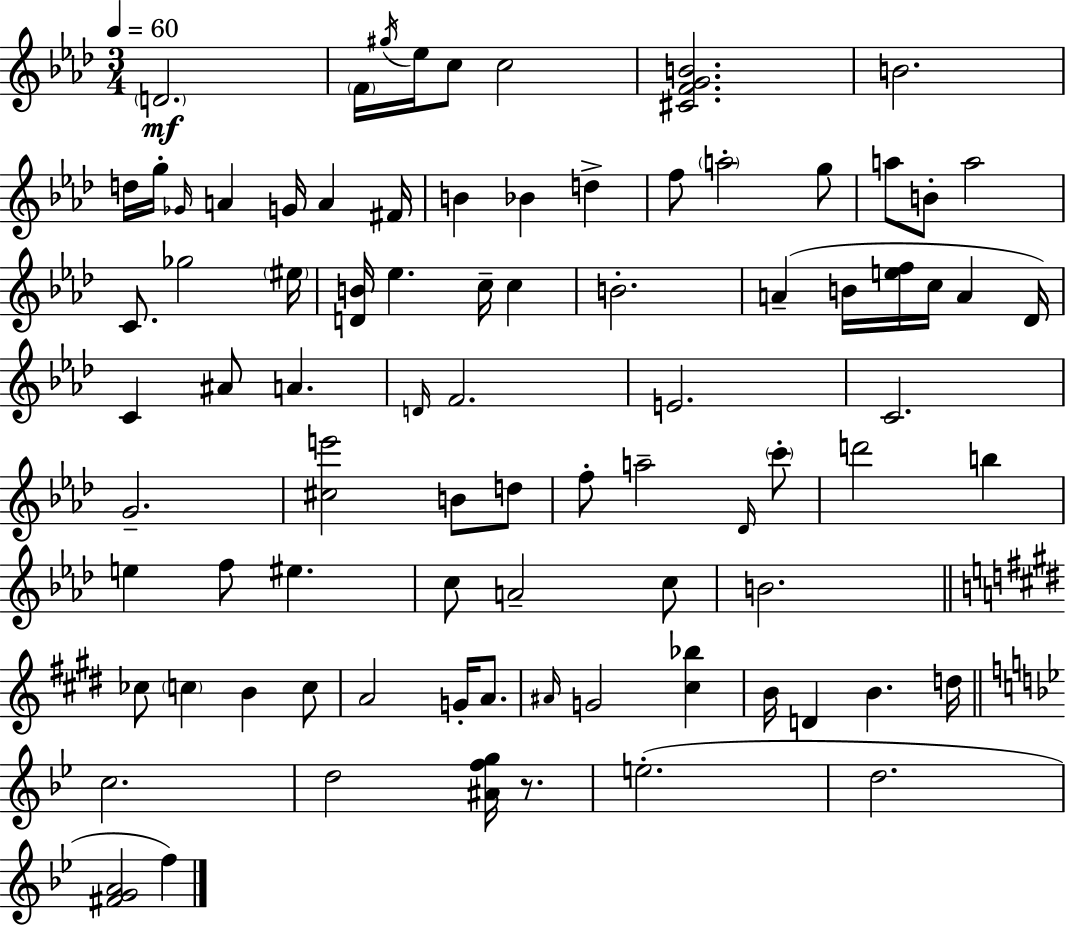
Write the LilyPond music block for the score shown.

{
  \clef treble
  \numericTimeSignature
  \time 3/4
  \key aes \major
  \tempo 4 = 60
  \parenthesize d'2.\mf | \parenthesize f'16 \acciaccatura { gis''16 } ees''16 c''8 c''2 | <cis' f' g' b'>2. | b'2. | \break d''16 g''16-. \grace { ges'16 } a'4 g'16 a'4 fis'16 | b'4 bes'4 d''4-> | f''8 \parenthesize a''2-. g''8 | a''8 b'8-. a''2 | \break c'8. ges''2 \parenthesize eis''16 | <d' b'>16 ees''4. c''16-- c''4 | b'2.-. | a'4--( b'16 <e'' f''>16 c''16 a'4 des'16) | \break c'4 ais'8 a'4. | \grace { d'16 } f'2. | e'2. | c'2. | \break g'2.-- | <cis'' e'''>2 b'8 d''8 | f''8-. a''2-- \grace { des'16 } \parenthesize c'''8-. | d'''2 b''4 | \break e''4 f''8 eis''4. | c''8 a'2-- c''8 | b'2. | \bar "||" \break \key e \major ces''8 \parenthesize c''4 b'4 c''8 | a'2 g'16-. a'8. | \grace { ais'16 } g'2 <cis'' bes''>4 | b'16 d'4 b'4. d''16 | \break \bar "||" \break \key bes \major c''2. | d''2 <ais' f'' g''>16 r8. | e''2.-.( | d''2. | \break <fis' g' a'>2 f''4) | \bar "|."
}